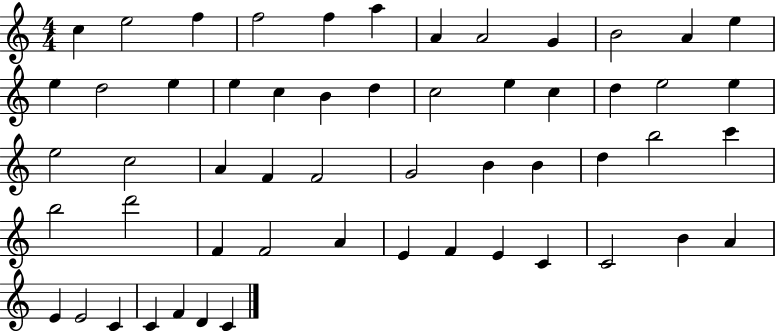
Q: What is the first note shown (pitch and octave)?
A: C5